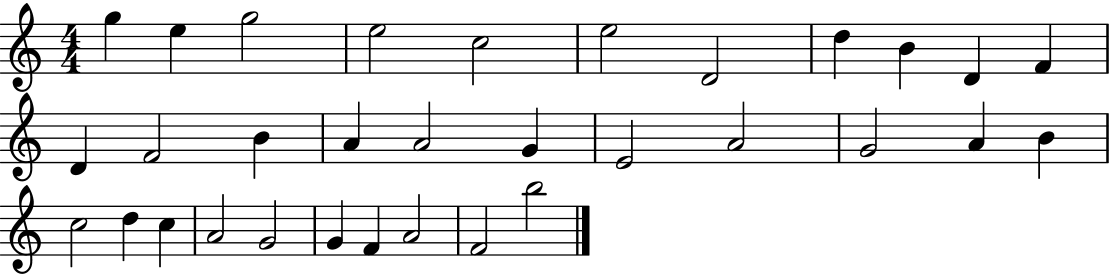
X:1
T:
M:4/4
L:1/8
K:C
g2 e2 g4 | e4 c4 | e4 D4 | d2 B2 D2 F2 |
D2 F4 B2 | A2 A4 G2 | E4 A4 | G4 A2 B2 |
c4 d2 c2 | A4 G4 | G2 F2 A4 | F4 b4 |]